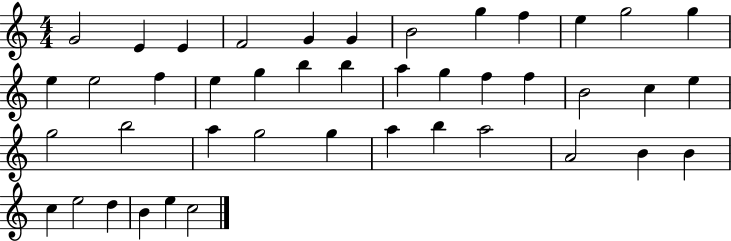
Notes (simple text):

G4/h E4/q E4/q F4/h G4/q G4/q B4/h G5/q F5/q E5/q G5/h G5/q E5/q E5/h F5/q E5/q G5/q B5/q B5/q A5/q G5/q F5/q F5/q B4/h C5/q E5/q G5/h B5/h A5/q G5/h G5/q A5/q B5/q A5/h A4/h B4/q B4/q C5/q E5/h D5/q B4/q E5/q C5/h